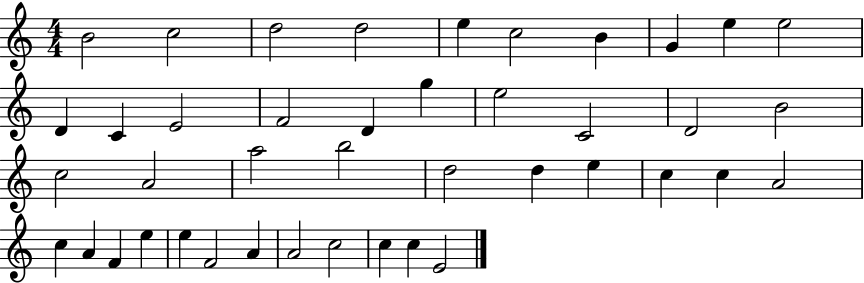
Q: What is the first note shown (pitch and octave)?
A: B4